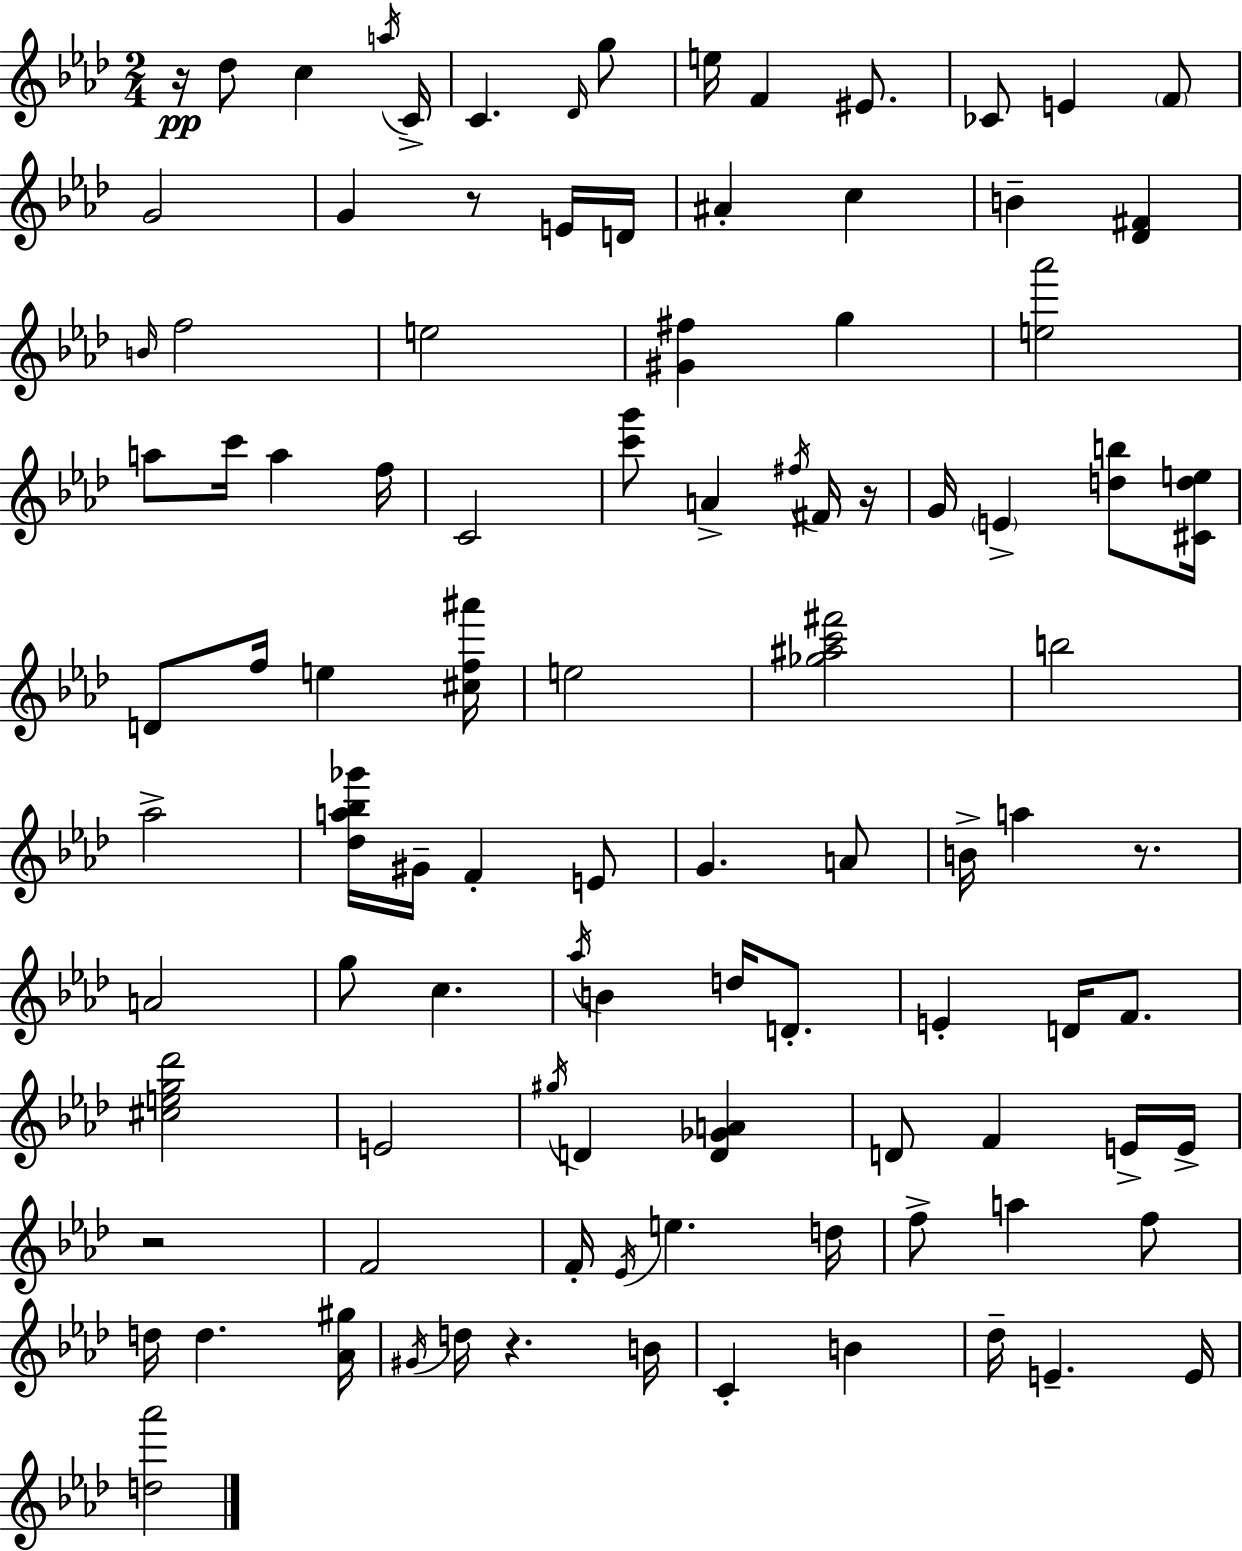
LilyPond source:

{
  \clef treble
  \numericTimeSignature
  \time 2/4
  \key aes \major
  r16\pp des''8 c''4 \acciaccatura { a''16 } c'16-> | c'4. \grace { des'16 } g''8 | e''16 f'4 eis'8. | ces'8 e'4 \parenthesize f'8 | \break g'2 | g'4 r8 e'16 d'16 | ais'4-. c''4 | b'4-- <des' fis'>4 | \break \grace { b'16 } f''2 | e''2 | <gis' fis''>4 g''4 | <e'' aes'''>2 | \break a''8 c'''16 a''4 f''16 | c'2 | <c''' g'''>8 a'4-> \acciaccatura { fis''16 } fis'16 r16 | g'16 \parenthesize e'4-> <d'' b''>8 <cis' d'' e''>16 | \break d'8 f''16 e''4 <cis'' f'' ais'''>16 | e''2 | <ges'' ais'' c''' fis'''>2 | b''2 | \break aes''2-> | <des'' a'' bes'' ges'''>16 gis'16-- f'4-. e'8 | g'4. a'8 | b'16-> a''4 r8. | \break a'2 | g''8 c''4. | \acciaccatura { aes''16 } b'4 d''16 d'8.-. | e'4-. d'16 f'8. | \break <cis'' e'' g'' des'''>2 | e'2 | \acciaccatura { gis''16 } d'4 <d' ges' a'>4 | d'8 f'4 e'16-> e'16-> | \break r2 | f'2 | f'16-. \acciaccatura { ees'16 } e''4. d''16 | f''8-> a''4 f''8 | \break d''16 d''4. <aes' gis''>16 | \acciaccatura { gis'16 } d''16 r4. b'16 | c'4-. b'4 | des''16-- e'4.-- e'16 | \break <d'' aes'''>2 | \bar "|."
}